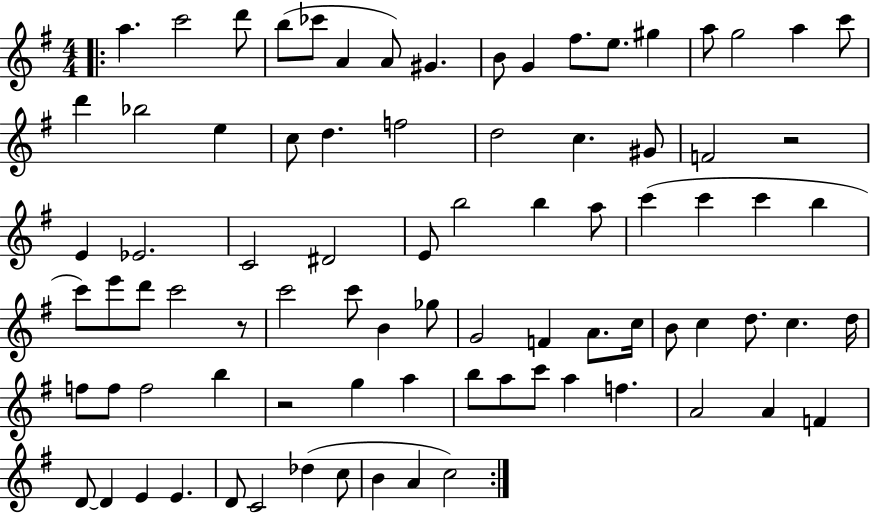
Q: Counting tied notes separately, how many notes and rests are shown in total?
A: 84